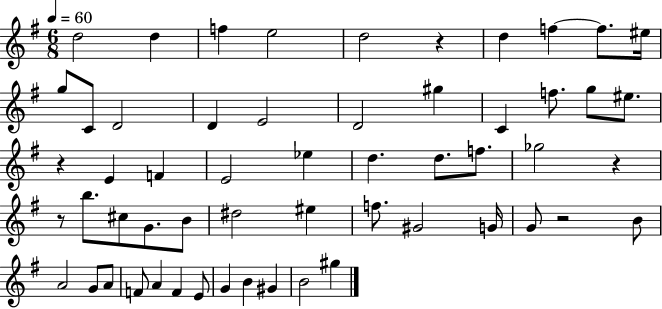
{
  \clef treble
  \numericTimeSignature
  \time 6/8
  \key g \major
  \tempo 4 = 60
  d''2 d''4 | f''4 e''2 | d''2 r4 | d''4 f''4~ f''8. eis''16 | \break g''8 c'8 d'2 | d'4 e'2 | d'2 gis''4 | c'4 f''8. g''8 eis''8. | \break r4 e'4 f'4 | e'2 ees''4 | d''4. d''8. f''8. | ges''2 r4 | \break r8 b''8. cis''8 g'8. b'8 | dis''2 eis''4 | f''8. gis'2 g'16 | g'8 r2 b'8 | \break a'2 g'8 a'8 | f'8 a'4 f'4 e'8 | g'4 b'4 gis'4 | b'2 gis''4 | \break \bar "|."
}